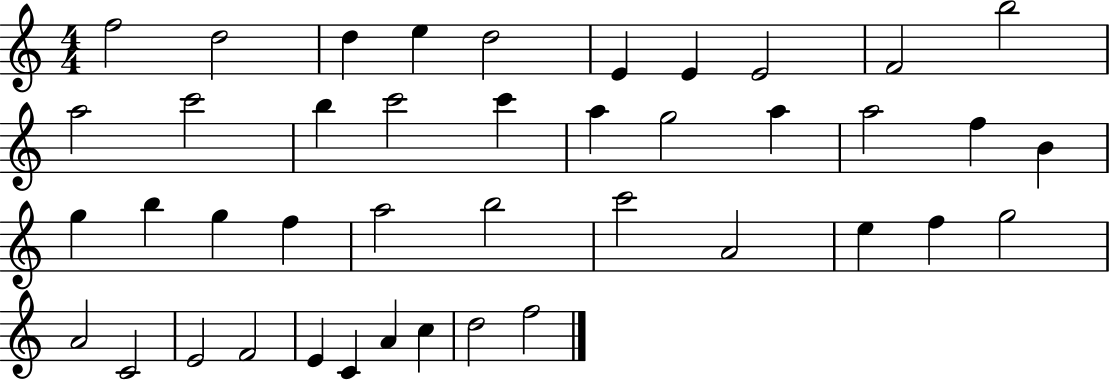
{
  \clef treble
  \numericTimeSignature
  \time 4/4
  \key c \major
  f''2 d''2 | d''4 e''4 d''2 | e'4 e'4 e'2 | f'2 b''2 | \break a''2 c'''2 | b''4 c'''2 c'''4 | a''4 g''2 a''4 | a''2 f''4 b'4 | \break g''4 b''4 g''4 f''4 | a''2 b''2 | c'''2 a'2 | e''4 f''4 g''2 | \break a'2 c'2 | e'2 f'2 | e'4 c'4 a'4 c''4 | d''2 f''2 | \break \bar "|."
}